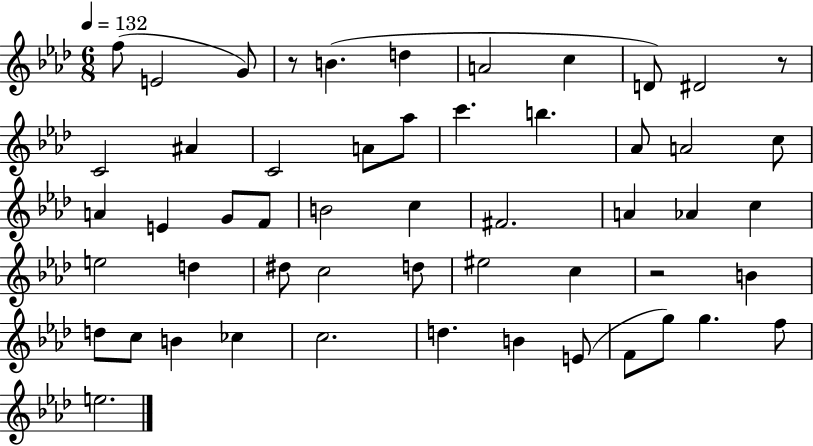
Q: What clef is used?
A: treble